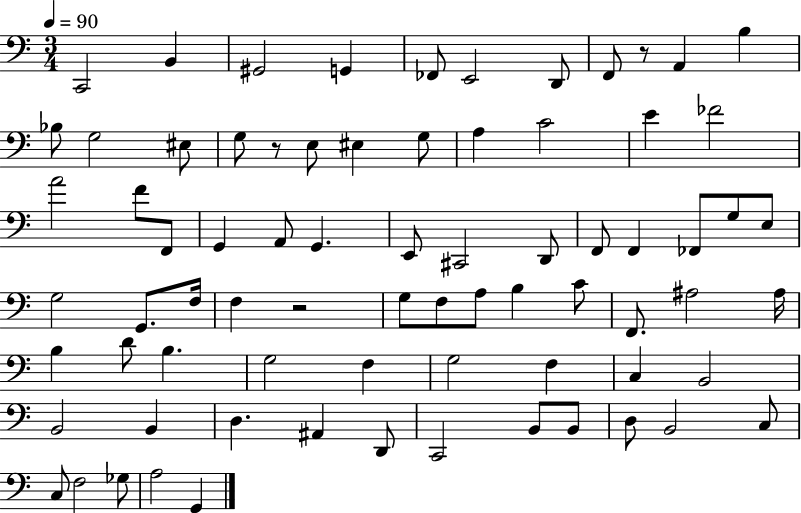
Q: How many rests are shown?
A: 3